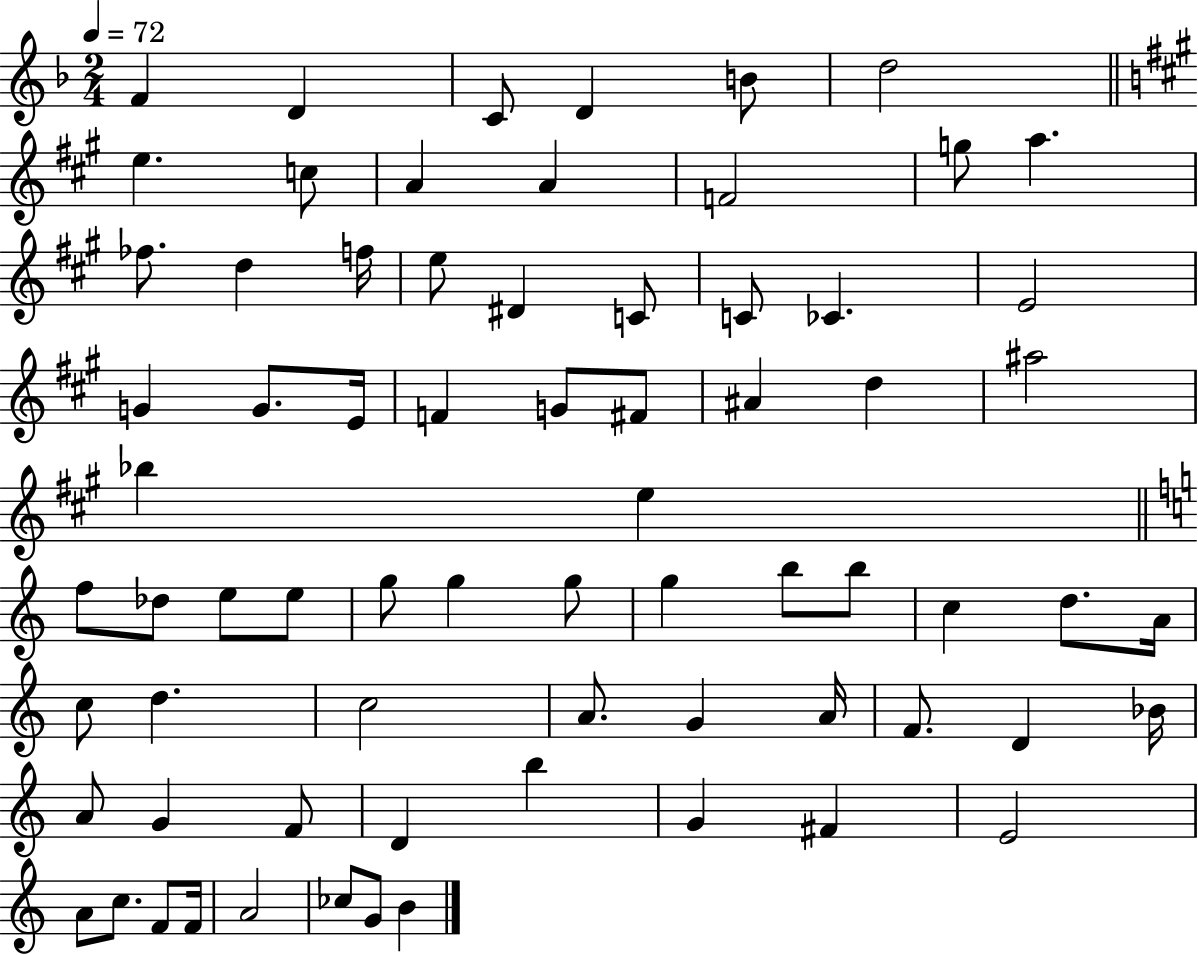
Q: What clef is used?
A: treble